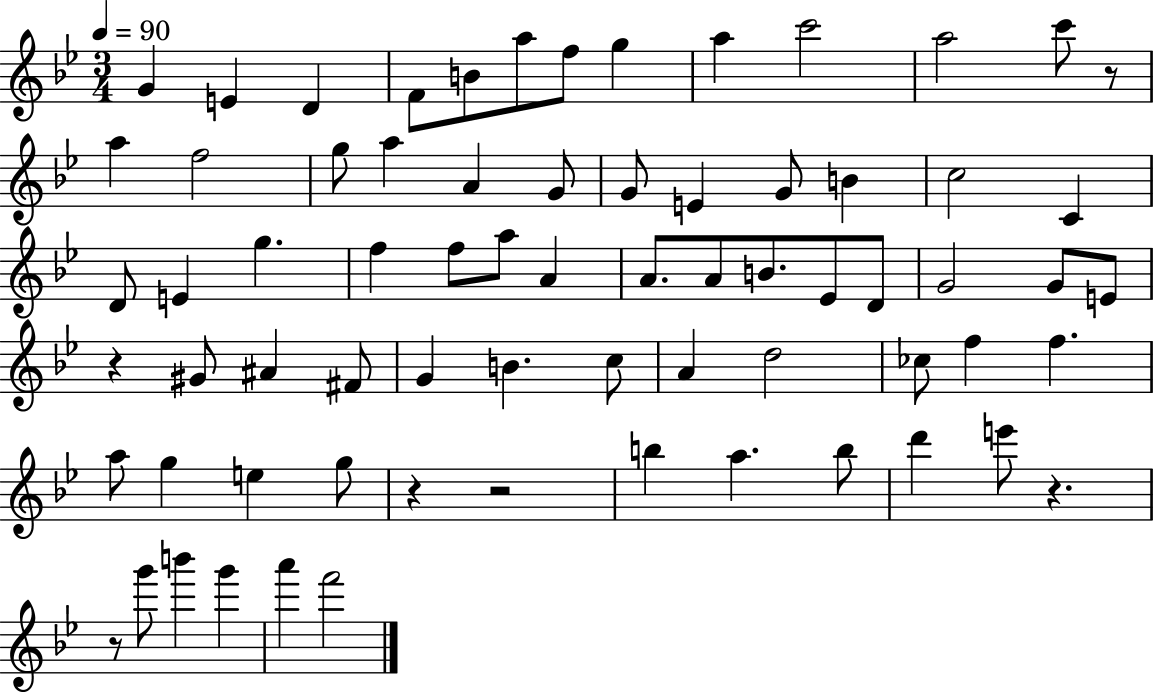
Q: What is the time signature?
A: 3/4